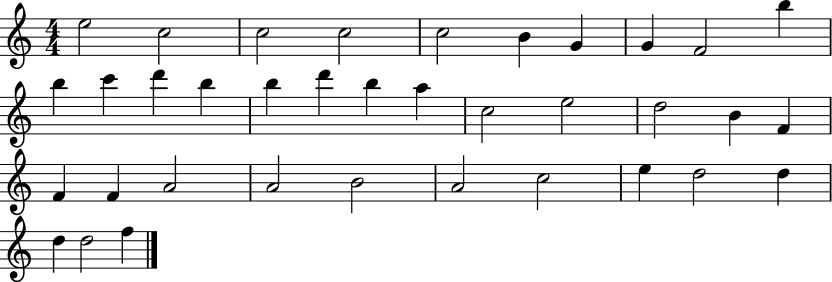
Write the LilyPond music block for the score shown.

{
  \clef treble
  \numericTimeSignature
  \time 4/4
  \key c \major
  e''2 c''2 | c''2 c''2 | c''2 b'4 g'4 | g'4 f'2 b''4 | \break b''4 c'''4 d'''4 b''4 | b''4 d'''4 b''4 a''4 | c''2 e''2 | d''2 b'4 f'4 | \break f'4 f'4 a'2 | a'2 b'2 | a'2 c''2 | e''4 d''2 d''4 | \break d''4 d''2 f''4 | \bar "|."
}